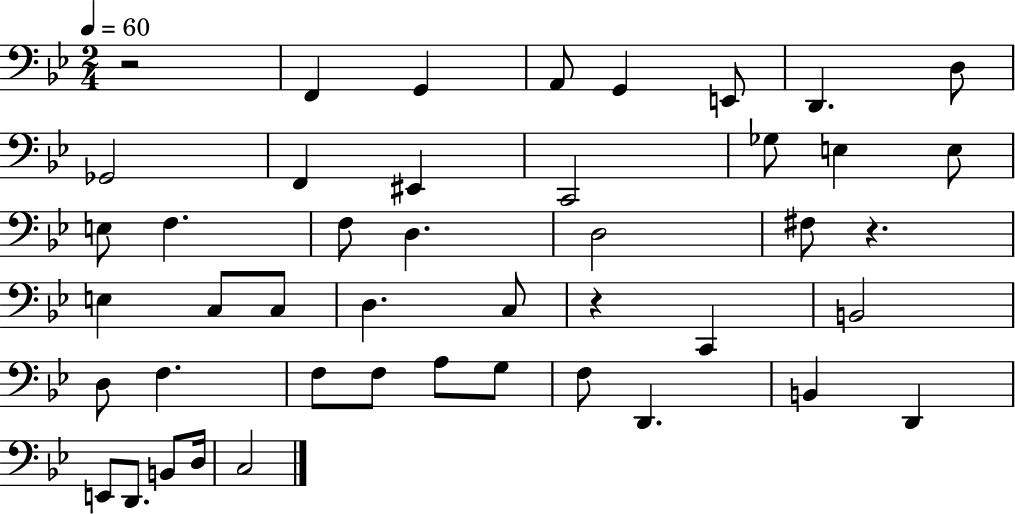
{
  \clef bass
  \numericTimeSignature
  \time 2/4
  \key bes \major
  \tempo 4 = 60
  r2 | f,4 g,4 | a,8 g,4 e,8 | d,4. d8 | \break ges,2 | f,4 eis,4 | c,2 | ges8 e4 e8 | \break e8 f4. | f8 d4. | d2 | fis8 r4. | \break e4 c8 c8 | d4. c8 | r4 c,4 | b,2 | \break d8 f4. | f8 f8 a8 g8 | f8 d,4. | b,4 d,4 | \break e,8 d,8. b,8 d16 | c2 | \bar "|."
}